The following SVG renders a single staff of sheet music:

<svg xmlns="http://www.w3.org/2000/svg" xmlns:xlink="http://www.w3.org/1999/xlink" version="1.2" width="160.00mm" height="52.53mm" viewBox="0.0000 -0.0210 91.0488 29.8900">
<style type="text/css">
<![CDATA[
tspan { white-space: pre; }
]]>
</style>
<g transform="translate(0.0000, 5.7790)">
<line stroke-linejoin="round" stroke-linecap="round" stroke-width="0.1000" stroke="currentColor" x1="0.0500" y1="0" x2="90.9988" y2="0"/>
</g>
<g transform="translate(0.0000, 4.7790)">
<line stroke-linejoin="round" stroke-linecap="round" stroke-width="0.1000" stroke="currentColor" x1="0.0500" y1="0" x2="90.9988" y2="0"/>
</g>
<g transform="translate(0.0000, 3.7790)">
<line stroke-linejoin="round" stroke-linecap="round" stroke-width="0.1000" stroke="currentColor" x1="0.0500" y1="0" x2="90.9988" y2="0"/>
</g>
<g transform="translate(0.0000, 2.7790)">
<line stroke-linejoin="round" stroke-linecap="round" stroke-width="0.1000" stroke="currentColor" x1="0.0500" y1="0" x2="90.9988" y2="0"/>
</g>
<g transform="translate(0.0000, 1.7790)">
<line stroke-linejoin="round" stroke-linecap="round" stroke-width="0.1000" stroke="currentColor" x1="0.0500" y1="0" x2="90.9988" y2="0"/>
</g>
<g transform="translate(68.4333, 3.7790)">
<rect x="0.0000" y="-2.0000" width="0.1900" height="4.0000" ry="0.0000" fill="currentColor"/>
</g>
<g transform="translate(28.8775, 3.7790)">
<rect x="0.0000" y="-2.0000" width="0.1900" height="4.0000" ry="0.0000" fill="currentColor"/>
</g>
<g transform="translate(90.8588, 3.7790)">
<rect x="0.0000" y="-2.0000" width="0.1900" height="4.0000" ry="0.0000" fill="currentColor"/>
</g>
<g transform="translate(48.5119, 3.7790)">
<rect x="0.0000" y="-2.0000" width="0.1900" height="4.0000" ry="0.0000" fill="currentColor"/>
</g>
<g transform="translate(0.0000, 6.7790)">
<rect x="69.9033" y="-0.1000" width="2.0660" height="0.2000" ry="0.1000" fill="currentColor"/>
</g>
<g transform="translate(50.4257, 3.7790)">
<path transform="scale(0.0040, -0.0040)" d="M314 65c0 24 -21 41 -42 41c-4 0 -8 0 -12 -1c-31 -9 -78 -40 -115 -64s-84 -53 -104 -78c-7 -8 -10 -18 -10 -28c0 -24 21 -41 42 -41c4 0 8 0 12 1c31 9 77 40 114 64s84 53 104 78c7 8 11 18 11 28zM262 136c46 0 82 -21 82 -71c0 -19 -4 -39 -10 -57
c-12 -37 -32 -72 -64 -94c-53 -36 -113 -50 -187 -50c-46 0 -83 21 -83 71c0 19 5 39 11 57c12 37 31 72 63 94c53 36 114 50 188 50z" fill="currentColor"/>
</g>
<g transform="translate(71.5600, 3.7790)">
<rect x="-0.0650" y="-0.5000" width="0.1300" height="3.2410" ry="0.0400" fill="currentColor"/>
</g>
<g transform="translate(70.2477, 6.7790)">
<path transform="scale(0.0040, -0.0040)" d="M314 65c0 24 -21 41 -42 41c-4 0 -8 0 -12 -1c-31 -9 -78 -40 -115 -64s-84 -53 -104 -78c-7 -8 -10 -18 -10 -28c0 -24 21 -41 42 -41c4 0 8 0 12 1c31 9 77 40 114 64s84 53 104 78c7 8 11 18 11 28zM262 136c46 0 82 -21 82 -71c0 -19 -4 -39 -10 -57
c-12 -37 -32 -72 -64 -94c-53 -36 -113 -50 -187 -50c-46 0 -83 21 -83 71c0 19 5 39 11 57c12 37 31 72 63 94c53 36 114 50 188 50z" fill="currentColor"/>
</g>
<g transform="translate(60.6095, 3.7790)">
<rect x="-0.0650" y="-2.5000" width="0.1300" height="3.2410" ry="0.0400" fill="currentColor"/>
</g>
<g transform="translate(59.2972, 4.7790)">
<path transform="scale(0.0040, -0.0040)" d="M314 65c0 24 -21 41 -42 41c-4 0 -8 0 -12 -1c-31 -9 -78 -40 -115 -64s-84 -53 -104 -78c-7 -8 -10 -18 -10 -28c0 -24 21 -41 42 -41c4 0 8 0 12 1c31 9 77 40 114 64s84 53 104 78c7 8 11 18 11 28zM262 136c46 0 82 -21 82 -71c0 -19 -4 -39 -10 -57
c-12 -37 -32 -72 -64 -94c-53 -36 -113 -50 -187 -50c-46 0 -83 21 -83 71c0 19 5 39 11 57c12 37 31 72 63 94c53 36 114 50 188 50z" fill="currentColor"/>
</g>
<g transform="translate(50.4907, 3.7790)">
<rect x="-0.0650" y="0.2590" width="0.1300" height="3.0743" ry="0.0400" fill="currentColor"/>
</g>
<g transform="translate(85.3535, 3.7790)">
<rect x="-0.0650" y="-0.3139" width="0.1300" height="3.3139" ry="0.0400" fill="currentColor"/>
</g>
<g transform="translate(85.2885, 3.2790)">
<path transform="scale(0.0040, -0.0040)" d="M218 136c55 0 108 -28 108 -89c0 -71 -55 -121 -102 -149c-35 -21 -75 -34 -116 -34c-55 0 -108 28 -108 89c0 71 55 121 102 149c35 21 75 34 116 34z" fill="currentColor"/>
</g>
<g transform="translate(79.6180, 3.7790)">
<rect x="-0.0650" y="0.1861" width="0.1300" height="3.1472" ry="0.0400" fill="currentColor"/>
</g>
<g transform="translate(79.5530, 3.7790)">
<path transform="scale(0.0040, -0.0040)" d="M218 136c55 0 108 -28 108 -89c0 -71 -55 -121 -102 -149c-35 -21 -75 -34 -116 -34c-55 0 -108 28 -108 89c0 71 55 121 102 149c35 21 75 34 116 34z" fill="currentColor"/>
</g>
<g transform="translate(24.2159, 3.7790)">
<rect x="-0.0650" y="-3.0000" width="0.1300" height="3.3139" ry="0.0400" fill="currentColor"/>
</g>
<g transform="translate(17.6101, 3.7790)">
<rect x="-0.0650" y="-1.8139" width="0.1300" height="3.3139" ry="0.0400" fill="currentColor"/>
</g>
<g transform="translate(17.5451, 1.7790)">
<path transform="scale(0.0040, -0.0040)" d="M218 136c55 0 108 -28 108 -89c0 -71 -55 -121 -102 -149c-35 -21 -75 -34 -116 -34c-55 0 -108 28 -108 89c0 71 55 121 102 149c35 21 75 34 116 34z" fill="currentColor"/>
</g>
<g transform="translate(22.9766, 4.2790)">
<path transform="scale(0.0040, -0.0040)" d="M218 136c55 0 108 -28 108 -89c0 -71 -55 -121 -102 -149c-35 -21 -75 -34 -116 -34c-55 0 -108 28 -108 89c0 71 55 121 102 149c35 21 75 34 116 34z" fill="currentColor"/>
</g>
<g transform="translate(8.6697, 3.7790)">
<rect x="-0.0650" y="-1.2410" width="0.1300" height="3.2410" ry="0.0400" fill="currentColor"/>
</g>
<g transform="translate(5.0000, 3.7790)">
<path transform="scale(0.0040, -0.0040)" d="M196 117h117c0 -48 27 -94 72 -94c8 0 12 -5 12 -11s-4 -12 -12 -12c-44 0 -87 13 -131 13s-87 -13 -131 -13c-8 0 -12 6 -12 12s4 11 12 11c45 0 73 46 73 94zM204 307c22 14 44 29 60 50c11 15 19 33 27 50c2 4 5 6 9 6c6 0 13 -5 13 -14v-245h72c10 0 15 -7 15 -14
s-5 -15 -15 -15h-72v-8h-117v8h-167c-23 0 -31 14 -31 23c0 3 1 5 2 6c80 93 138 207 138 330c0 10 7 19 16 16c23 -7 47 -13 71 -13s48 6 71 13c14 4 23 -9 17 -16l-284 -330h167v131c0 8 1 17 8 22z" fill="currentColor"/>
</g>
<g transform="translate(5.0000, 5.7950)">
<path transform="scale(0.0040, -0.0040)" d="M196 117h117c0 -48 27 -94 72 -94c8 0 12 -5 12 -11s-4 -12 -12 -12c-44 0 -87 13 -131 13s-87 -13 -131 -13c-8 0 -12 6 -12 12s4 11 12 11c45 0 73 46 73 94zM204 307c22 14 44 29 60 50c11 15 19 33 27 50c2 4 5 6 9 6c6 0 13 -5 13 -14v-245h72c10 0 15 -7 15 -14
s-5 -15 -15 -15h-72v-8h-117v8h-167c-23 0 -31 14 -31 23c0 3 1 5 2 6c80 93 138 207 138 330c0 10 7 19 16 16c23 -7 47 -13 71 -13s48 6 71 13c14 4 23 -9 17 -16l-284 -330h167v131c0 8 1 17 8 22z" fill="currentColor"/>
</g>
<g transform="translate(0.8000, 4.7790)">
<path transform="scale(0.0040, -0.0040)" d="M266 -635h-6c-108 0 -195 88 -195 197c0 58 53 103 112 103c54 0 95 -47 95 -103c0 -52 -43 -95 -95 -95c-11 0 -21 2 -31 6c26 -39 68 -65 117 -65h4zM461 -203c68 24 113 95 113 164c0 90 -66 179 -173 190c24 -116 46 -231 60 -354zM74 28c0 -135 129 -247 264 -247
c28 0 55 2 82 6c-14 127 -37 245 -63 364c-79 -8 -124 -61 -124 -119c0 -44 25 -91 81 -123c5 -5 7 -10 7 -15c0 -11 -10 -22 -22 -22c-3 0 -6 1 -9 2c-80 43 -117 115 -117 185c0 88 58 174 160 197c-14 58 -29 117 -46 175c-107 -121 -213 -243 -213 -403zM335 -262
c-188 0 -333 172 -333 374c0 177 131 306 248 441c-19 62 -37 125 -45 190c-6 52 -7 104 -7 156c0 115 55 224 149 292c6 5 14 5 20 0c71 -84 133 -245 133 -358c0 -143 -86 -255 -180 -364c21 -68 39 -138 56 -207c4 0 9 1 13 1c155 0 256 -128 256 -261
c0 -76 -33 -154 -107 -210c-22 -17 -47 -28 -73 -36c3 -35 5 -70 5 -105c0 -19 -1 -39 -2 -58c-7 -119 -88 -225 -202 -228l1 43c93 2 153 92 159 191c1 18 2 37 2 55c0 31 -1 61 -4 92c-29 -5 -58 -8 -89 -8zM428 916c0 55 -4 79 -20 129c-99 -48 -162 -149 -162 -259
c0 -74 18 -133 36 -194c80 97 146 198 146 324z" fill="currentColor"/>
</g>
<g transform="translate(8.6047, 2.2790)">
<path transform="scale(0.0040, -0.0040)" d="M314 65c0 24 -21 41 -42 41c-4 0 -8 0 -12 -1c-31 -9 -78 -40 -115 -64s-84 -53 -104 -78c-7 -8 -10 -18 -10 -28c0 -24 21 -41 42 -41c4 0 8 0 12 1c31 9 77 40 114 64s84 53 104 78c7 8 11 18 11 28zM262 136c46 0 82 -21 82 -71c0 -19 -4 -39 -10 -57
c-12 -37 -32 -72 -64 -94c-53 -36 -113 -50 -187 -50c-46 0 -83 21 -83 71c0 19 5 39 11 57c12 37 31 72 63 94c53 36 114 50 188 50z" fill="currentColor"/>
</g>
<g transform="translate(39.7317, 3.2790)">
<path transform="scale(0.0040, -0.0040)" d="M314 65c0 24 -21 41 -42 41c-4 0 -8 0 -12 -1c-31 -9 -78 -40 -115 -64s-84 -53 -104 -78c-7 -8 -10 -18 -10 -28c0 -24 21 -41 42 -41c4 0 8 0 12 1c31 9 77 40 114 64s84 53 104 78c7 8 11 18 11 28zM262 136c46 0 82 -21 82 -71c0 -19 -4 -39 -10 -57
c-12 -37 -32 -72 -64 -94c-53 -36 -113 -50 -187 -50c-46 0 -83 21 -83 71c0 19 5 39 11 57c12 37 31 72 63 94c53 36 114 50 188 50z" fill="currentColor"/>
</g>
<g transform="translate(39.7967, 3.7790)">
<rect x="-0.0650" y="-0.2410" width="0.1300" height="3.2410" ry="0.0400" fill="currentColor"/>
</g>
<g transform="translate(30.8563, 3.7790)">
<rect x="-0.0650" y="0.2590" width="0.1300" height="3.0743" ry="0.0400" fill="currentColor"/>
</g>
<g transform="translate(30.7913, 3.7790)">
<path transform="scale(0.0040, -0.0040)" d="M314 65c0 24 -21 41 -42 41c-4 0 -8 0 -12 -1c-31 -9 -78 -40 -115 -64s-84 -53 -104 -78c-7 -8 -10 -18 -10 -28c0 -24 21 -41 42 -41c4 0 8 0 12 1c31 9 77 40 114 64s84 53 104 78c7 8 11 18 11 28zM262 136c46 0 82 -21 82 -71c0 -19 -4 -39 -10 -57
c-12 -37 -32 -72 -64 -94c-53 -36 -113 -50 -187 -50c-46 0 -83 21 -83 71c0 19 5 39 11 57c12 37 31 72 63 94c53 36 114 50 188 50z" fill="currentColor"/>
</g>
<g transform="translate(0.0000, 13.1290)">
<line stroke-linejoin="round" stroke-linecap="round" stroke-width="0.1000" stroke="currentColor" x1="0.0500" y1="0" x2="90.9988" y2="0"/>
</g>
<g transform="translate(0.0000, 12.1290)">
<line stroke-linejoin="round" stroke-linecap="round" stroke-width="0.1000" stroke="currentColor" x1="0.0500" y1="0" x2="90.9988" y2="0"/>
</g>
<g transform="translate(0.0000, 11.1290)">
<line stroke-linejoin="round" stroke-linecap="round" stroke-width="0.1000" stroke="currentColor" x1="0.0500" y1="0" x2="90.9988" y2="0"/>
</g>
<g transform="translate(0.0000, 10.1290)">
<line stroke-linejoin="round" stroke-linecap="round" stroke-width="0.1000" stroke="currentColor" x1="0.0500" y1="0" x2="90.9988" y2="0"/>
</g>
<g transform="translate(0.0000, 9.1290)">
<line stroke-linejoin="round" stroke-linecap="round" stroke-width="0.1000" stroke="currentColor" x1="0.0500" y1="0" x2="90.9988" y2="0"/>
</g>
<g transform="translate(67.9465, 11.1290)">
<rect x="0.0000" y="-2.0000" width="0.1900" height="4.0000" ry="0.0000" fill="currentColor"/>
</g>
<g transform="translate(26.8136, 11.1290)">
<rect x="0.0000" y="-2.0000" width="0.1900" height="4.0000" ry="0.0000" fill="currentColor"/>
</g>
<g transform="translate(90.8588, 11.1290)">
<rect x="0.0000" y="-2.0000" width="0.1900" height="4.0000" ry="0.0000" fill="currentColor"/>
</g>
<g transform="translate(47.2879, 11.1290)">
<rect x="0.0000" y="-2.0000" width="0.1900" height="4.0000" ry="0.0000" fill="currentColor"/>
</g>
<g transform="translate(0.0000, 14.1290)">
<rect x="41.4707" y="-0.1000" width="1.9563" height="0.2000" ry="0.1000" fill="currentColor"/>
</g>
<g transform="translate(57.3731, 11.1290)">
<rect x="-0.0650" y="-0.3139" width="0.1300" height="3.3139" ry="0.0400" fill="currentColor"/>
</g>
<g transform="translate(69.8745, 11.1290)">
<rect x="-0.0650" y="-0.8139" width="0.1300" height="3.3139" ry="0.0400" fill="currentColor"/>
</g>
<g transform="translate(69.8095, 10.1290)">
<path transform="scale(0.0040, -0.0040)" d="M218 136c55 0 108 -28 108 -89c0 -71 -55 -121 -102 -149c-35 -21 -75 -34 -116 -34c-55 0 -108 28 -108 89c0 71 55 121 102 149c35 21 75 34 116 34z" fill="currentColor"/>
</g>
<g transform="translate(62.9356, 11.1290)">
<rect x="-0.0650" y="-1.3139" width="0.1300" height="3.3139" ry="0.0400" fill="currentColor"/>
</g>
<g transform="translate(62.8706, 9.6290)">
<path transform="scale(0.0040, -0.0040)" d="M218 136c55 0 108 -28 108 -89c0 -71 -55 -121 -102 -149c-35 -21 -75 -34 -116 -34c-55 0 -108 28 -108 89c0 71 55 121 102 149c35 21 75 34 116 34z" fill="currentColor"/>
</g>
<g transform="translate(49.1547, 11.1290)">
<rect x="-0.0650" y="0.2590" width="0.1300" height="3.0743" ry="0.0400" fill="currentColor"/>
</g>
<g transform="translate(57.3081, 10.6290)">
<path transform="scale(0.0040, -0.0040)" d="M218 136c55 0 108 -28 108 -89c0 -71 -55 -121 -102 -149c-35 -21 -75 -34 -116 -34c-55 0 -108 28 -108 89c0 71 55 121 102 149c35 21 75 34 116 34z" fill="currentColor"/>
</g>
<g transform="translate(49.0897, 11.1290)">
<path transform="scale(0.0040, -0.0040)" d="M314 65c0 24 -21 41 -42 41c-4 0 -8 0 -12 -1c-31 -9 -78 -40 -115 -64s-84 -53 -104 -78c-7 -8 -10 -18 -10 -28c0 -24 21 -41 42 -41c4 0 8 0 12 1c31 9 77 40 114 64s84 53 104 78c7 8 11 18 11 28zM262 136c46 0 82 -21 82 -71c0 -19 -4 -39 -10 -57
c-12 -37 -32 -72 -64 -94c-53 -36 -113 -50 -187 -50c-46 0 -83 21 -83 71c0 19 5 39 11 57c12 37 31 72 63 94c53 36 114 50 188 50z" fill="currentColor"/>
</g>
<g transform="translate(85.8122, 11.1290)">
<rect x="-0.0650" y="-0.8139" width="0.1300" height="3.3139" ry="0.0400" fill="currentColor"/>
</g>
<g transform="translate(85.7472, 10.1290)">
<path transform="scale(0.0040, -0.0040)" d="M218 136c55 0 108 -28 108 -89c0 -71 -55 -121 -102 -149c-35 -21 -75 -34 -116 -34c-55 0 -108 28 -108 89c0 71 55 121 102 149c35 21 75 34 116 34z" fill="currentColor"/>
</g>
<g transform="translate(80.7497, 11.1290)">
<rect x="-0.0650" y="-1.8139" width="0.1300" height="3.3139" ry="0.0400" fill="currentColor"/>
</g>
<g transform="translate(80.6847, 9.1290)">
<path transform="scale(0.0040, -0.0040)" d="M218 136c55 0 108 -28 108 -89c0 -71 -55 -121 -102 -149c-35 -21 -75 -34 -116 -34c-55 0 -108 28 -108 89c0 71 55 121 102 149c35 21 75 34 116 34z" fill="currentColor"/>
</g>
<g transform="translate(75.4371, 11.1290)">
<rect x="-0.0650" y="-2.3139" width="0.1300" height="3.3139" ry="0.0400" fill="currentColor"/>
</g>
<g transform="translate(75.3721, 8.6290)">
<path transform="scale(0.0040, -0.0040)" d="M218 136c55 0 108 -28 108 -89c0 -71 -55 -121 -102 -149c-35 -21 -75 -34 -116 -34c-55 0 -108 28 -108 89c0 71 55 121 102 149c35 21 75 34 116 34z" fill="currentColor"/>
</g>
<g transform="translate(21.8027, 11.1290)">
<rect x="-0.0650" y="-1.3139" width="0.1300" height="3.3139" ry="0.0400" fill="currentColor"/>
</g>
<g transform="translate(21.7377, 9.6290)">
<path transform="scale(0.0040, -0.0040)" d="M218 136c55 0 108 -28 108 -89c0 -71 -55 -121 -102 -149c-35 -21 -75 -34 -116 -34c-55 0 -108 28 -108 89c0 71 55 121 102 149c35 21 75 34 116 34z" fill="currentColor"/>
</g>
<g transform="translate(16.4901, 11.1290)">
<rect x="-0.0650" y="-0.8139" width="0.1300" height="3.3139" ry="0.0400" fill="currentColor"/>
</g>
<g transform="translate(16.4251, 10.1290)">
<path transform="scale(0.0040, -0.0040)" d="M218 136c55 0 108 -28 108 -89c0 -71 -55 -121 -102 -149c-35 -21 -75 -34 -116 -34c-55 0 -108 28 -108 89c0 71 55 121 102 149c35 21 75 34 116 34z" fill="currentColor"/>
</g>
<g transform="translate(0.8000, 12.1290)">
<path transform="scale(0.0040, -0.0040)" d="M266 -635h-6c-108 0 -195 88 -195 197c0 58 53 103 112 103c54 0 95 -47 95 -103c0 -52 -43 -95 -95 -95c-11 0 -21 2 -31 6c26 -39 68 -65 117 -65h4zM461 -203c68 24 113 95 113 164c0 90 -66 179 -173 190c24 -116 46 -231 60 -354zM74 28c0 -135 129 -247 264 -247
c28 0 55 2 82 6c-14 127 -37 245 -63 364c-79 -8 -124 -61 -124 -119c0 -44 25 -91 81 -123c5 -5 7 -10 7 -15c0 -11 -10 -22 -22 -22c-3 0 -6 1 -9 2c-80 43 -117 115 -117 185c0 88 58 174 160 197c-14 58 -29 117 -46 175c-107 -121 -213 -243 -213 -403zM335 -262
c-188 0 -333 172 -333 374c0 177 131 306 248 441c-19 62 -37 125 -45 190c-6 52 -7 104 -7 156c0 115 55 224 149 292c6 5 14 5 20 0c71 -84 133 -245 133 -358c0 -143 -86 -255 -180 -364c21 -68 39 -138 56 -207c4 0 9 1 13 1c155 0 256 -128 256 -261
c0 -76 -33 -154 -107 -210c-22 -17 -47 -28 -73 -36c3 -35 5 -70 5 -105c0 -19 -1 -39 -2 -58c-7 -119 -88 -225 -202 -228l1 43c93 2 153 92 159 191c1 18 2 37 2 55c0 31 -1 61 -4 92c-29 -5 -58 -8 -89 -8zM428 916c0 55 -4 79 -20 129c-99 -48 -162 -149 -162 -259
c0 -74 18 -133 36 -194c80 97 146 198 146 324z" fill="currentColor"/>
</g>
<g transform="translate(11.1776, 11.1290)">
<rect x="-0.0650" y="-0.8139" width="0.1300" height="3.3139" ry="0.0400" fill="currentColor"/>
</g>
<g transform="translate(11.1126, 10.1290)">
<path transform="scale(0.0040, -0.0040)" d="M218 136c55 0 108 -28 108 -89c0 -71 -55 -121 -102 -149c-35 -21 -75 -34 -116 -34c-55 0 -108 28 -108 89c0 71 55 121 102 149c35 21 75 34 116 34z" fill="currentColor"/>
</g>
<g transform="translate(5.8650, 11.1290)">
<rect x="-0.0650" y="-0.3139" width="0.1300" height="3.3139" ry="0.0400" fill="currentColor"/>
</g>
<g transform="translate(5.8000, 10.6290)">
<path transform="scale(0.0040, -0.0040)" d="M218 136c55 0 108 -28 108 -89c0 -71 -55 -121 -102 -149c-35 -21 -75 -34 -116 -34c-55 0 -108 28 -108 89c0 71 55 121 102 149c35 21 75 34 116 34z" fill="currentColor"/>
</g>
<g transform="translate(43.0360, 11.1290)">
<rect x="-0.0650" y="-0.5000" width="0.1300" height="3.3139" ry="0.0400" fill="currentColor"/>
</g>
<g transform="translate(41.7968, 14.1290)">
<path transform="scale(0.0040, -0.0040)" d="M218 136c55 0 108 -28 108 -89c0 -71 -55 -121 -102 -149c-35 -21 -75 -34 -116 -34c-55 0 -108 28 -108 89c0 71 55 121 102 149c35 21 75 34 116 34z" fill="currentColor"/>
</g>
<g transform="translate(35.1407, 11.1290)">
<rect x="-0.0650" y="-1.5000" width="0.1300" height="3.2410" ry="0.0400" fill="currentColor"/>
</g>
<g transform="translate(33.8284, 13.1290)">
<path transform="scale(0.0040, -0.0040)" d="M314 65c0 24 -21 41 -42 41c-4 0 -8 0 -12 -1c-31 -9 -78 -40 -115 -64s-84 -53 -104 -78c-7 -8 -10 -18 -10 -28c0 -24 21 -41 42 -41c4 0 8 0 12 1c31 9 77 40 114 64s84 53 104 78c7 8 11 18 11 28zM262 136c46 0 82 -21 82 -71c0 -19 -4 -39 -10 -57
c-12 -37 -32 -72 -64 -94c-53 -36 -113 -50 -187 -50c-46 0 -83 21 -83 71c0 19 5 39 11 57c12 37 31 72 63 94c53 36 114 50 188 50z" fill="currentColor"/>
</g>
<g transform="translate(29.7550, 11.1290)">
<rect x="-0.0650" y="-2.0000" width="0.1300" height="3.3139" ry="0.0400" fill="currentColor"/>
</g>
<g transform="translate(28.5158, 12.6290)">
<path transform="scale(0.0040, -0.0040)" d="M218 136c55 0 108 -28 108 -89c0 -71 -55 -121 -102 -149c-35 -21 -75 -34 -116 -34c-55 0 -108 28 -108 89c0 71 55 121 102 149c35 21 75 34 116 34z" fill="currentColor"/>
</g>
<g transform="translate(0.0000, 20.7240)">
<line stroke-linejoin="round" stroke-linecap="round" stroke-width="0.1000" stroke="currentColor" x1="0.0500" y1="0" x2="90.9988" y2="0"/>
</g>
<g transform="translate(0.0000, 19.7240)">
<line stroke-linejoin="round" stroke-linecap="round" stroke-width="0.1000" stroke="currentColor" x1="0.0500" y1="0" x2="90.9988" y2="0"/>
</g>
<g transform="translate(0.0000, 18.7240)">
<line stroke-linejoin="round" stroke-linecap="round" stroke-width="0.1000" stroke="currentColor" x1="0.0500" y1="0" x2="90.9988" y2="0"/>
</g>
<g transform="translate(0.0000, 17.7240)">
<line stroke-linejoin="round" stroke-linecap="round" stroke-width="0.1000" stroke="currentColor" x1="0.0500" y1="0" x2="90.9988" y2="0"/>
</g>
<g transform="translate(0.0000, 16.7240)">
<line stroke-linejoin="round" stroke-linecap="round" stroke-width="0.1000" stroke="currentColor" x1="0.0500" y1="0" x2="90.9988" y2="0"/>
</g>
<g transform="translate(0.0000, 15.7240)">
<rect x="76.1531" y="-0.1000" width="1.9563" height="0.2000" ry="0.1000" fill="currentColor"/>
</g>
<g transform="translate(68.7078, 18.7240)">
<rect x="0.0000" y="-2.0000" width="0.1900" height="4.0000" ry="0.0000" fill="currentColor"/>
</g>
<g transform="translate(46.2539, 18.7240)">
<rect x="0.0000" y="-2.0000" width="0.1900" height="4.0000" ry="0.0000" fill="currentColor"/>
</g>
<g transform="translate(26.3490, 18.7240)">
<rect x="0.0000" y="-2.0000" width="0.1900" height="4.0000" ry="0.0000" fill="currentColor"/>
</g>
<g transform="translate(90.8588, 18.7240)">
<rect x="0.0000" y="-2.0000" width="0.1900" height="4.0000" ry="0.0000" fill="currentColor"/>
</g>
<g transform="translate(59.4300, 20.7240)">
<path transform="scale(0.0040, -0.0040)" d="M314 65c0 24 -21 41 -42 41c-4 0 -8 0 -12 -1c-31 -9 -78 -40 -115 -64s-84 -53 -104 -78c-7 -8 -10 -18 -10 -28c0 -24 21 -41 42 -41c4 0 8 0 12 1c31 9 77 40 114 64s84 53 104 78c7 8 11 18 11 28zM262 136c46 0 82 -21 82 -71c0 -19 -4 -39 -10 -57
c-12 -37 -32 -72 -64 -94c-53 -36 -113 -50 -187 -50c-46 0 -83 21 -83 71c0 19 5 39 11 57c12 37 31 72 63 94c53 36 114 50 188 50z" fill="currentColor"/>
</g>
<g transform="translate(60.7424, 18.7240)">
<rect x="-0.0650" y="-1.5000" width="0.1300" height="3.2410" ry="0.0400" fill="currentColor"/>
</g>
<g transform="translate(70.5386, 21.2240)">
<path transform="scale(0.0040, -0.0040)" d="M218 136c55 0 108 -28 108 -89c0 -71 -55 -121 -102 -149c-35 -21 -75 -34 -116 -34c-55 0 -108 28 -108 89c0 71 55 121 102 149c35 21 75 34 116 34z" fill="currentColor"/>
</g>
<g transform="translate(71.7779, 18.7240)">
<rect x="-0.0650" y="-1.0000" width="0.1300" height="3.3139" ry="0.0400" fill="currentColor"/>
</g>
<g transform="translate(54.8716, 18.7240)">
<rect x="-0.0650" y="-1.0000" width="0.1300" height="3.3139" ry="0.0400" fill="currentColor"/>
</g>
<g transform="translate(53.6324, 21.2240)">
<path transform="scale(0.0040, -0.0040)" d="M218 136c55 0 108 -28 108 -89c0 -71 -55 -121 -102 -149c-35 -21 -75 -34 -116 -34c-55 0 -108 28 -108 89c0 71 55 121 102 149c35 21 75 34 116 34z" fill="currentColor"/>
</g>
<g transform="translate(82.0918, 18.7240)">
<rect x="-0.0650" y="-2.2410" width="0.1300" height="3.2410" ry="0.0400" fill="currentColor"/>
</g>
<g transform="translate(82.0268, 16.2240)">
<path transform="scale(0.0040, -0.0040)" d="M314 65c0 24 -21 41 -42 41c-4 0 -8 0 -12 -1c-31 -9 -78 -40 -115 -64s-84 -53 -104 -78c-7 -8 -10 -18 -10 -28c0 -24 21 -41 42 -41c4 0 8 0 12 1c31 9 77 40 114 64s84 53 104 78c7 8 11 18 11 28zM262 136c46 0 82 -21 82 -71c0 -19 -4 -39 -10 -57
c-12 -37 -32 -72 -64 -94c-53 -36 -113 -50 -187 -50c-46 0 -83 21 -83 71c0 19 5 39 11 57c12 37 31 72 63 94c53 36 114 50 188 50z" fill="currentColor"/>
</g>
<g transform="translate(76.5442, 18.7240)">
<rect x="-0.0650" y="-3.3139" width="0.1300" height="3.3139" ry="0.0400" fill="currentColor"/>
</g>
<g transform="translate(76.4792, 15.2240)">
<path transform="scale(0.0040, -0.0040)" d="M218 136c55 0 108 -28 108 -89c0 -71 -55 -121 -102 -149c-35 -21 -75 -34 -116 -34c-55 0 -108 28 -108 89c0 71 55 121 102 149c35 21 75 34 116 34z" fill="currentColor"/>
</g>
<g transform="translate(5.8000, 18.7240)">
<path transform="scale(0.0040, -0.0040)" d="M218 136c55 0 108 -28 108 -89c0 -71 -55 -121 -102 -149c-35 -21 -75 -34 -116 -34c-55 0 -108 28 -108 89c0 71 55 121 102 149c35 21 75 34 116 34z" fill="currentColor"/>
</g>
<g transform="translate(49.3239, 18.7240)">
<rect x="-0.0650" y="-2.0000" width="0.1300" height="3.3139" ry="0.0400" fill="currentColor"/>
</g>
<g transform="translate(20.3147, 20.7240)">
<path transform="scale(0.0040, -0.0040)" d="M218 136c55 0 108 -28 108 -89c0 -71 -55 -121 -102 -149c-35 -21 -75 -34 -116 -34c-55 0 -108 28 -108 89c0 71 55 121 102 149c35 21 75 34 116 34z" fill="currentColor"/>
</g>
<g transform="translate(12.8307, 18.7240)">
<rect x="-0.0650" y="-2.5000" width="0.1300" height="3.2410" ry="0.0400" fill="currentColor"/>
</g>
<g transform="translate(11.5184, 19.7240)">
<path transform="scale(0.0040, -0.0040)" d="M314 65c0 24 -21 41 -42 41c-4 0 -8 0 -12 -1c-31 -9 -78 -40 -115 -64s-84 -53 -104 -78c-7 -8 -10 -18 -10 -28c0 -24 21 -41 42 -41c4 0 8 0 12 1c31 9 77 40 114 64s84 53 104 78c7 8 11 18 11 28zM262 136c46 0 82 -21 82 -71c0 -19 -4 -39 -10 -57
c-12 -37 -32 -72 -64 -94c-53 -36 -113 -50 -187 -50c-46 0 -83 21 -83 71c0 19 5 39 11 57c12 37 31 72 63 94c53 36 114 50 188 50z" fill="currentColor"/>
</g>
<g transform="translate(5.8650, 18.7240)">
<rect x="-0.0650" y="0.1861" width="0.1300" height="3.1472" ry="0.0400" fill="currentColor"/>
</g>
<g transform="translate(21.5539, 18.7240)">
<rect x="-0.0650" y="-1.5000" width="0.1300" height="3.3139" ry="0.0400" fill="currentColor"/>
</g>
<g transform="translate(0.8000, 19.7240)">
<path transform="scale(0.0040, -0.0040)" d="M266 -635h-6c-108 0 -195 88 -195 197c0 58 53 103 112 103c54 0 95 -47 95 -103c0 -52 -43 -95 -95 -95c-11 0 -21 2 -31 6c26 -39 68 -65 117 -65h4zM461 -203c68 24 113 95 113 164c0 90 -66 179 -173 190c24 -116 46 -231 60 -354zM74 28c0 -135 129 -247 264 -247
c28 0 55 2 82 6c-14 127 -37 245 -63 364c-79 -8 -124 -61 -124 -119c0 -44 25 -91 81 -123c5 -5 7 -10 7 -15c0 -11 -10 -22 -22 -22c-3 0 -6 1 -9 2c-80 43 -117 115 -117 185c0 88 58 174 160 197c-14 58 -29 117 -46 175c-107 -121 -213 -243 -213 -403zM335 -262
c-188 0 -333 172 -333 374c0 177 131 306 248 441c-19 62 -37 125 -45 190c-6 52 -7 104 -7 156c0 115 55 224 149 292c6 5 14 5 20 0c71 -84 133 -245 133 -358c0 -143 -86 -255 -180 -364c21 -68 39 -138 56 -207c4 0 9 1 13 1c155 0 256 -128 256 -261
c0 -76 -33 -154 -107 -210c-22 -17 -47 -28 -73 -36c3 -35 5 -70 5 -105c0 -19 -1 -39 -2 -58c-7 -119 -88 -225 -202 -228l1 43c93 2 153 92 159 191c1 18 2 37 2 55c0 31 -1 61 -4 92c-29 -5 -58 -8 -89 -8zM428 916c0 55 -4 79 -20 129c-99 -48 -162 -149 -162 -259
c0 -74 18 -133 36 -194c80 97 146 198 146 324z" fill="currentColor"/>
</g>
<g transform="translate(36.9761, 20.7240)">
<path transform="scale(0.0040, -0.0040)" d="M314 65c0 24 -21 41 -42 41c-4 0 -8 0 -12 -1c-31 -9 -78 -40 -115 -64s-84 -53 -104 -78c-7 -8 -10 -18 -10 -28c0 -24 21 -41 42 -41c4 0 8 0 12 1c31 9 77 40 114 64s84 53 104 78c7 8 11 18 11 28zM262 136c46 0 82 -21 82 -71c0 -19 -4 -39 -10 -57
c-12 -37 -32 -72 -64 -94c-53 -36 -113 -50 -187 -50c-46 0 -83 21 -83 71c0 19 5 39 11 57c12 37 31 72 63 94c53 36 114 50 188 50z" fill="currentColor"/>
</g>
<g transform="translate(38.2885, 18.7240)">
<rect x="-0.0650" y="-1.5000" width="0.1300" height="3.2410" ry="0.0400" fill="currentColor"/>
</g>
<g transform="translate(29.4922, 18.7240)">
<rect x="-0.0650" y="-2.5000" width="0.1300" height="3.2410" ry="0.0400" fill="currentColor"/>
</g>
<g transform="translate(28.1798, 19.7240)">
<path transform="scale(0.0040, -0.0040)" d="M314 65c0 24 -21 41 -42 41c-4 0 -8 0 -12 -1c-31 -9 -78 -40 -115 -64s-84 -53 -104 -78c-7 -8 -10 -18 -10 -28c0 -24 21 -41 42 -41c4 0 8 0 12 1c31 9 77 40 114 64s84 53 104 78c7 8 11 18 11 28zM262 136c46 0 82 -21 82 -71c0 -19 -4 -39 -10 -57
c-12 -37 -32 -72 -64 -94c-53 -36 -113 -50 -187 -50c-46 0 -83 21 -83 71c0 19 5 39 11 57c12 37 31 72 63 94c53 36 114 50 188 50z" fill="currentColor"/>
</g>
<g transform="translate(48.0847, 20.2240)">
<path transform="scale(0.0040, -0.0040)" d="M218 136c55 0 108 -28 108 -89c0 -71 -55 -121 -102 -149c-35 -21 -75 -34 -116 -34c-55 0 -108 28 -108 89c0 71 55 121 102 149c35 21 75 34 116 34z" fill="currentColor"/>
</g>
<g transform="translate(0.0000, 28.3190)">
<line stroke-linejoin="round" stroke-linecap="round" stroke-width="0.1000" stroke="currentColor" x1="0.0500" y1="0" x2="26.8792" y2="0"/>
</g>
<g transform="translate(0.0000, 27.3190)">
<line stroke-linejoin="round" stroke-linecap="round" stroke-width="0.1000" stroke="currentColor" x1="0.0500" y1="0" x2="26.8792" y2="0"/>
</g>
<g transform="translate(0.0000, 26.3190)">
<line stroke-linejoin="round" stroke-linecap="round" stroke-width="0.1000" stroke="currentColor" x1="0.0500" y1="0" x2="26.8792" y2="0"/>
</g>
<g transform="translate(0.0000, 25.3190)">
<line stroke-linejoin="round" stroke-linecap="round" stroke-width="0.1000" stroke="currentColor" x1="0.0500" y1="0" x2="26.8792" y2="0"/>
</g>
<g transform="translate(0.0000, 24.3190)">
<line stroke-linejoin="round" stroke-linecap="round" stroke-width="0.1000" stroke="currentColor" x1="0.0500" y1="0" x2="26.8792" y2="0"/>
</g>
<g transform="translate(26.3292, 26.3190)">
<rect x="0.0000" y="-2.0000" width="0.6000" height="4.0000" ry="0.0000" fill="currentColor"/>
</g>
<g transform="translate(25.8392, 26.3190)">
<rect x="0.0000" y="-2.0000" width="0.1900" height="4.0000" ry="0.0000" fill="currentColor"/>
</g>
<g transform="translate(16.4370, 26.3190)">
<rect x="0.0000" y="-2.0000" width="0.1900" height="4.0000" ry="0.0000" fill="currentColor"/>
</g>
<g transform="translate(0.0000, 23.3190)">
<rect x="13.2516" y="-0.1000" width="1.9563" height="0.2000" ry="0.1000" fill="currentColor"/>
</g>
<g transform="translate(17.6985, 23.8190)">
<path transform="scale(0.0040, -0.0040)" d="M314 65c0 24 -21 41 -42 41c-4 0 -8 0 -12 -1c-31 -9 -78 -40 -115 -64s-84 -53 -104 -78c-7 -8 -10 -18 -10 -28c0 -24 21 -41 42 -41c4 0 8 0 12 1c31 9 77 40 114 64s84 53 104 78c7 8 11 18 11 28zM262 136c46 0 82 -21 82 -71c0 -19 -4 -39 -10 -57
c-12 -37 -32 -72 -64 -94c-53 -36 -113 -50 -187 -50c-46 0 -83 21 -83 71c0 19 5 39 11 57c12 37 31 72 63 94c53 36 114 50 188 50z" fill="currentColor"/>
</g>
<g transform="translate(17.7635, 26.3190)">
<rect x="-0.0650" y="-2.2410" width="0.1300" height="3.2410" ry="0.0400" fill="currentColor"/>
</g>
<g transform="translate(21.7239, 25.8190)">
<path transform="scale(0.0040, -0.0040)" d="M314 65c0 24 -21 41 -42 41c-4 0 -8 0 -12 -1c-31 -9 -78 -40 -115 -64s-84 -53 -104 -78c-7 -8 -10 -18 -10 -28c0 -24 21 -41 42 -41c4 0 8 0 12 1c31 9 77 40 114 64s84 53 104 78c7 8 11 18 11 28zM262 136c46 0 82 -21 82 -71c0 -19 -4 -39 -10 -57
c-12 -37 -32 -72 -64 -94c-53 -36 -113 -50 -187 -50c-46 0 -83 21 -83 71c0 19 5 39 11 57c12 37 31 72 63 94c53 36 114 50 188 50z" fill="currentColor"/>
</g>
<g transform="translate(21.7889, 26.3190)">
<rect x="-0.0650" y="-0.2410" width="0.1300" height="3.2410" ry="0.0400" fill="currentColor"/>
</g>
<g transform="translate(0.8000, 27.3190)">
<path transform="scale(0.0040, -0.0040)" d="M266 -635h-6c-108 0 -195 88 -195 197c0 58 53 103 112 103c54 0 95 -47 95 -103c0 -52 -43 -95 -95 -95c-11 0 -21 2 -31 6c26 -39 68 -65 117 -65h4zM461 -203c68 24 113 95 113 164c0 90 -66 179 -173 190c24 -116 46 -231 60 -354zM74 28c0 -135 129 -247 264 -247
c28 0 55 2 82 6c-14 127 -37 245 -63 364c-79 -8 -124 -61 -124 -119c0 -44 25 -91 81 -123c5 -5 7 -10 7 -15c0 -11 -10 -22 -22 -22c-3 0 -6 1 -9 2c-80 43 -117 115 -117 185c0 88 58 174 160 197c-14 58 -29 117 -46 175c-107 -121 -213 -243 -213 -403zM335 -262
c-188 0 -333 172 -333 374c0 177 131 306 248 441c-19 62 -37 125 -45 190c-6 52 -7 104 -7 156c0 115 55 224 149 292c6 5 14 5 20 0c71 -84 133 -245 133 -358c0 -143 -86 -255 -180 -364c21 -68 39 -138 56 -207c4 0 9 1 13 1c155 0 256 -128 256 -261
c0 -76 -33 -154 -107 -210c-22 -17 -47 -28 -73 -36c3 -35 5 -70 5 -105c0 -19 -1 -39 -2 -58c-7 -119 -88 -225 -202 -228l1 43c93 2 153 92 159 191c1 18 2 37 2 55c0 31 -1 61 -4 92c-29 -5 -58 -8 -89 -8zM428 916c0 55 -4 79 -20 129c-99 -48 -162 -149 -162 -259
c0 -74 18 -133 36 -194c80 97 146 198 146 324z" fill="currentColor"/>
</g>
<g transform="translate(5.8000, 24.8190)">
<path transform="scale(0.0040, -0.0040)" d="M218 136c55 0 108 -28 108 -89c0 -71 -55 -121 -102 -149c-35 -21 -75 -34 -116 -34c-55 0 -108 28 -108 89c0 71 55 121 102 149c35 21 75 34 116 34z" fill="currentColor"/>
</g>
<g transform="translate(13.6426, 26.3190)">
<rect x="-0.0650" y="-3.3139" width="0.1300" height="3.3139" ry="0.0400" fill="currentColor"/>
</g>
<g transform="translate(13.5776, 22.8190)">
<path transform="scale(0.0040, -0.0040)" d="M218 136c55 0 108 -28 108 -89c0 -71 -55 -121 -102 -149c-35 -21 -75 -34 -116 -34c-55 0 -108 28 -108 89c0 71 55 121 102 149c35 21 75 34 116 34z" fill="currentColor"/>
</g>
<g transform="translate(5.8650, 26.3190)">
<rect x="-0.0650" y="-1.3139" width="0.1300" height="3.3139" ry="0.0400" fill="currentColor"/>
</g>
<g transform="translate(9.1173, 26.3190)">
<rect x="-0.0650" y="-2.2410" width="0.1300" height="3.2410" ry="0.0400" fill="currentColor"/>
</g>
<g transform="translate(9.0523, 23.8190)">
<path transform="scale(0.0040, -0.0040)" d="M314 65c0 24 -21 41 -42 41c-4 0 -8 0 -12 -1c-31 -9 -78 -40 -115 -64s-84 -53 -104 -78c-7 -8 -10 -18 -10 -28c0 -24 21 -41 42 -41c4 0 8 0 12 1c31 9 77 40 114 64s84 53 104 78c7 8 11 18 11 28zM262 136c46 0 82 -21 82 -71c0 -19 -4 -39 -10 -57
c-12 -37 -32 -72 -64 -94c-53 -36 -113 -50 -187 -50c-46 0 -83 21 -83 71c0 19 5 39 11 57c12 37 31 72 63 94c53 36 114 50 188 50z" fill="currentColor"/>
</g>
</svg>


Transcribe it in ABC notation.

X:1
T:
M:4/4
L:1/8
K:C
e4 f2 A2 | B4 c4 | B4 G4 | C4 B2 c2 |
c2 d2 d2 e2 | F2 E4 C2 | B4 c2 e2 | d2 g2 f2 d2 |
B2 G4 E2 | G4 E4 | F2 D2 E4 | D2 b2 g4 |
e2 g4 b2 | g4 c4 |]